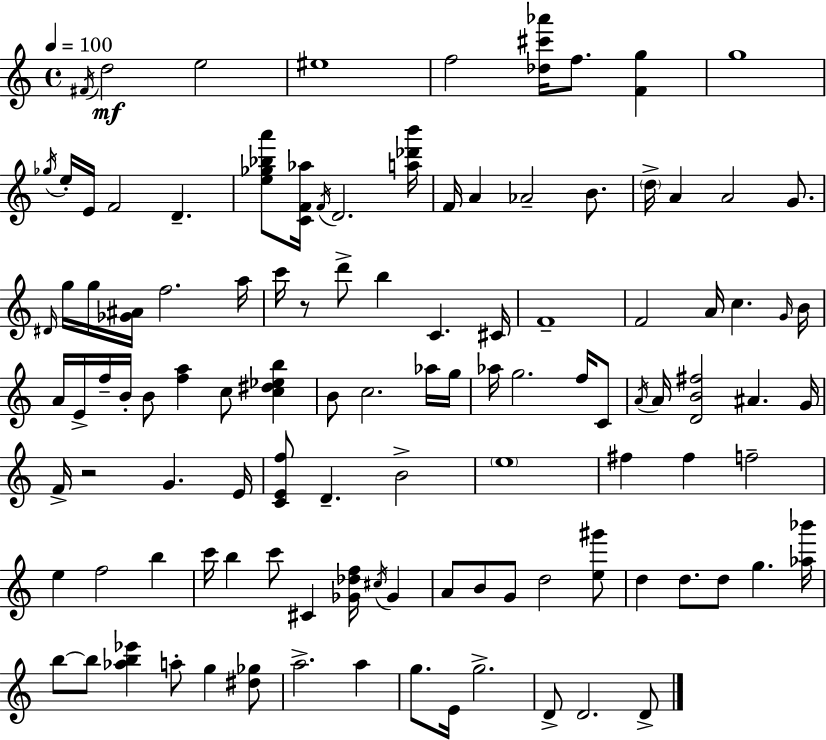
{
  \clef treble
  \time 4/4
  \defaultTimeSignature
  \key a \minor
  \tempo 4 = 100
  \acciaccatura { fis'16 }\mf d''2 e''2 | eis''1 | f''2 <des'' cis''' aes'''>16 f''8. <f' g''>4 | g''1 | \break \acciaccatura { ges''16 } e''16-. e'16 f'2 d'4.-- | <e'' ges'' bes'' a'''>8 <c' f' aes''>16 \acciaccatura { f'16 } d'2. <a'' des''' b'''>16 | f'16 a'4 aes'2-- b'8. | \parenthesize d''16-> a'4 a'2 g'8. | \break \grace { dis'16 } g''16 g''16 <ges' ais'>16 f''2. a''16 | c'''16 r8 d'''8-> b''4 c'4. cis'16 | f'1-- | f'2 a'16 c''4. \grace { g'16 } b'16 | \break a'16 e'16-> f''16-- b'16-. b'8 <f'' a''>4 c''8 <c'' dis'' ees'' b''>4 | b'8 c''2. aes''16 g''16 | aes''16 g''2. f''16 c'8 | \acciaccatura { a'16 } a'16 <d' b' fis''>2 ais'4. g'16 | \break f'16-> r2 g'4. e'16 | <c' e' f''>8 d'4.-- b'2-> | \parenthesize e''1 | fis''4 fis''4 f''2-- | \break e''4 f''2 b''4 | c'''16 b''4 c'''8 cis'4 <ges' des'' f''>16 \acciaccatura { cis''16 } ges'4 | a'8 b'8 g'8 d''2 <e'' gis'''>8 | d''4 d''8. d''8 g''4. <aes'' bes'''>16 | \break b''8~ b''8 <aes'' b'' ees'''>4 a''8-. g''4 <dis'' ges''>8 | a''2.-> a''4 | g''8. e'16 g''2.-> | d'8-> d'2. d'8-> | \break \bar "|."
}